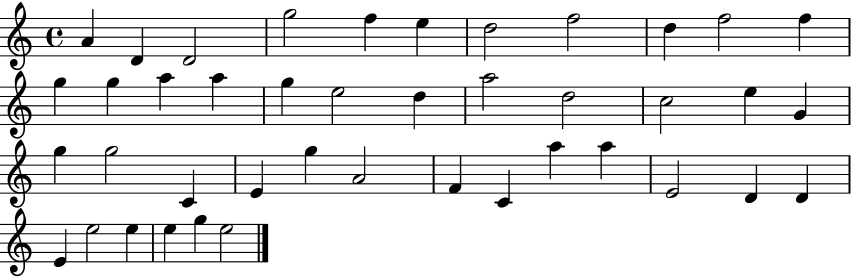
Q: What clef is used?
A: treble